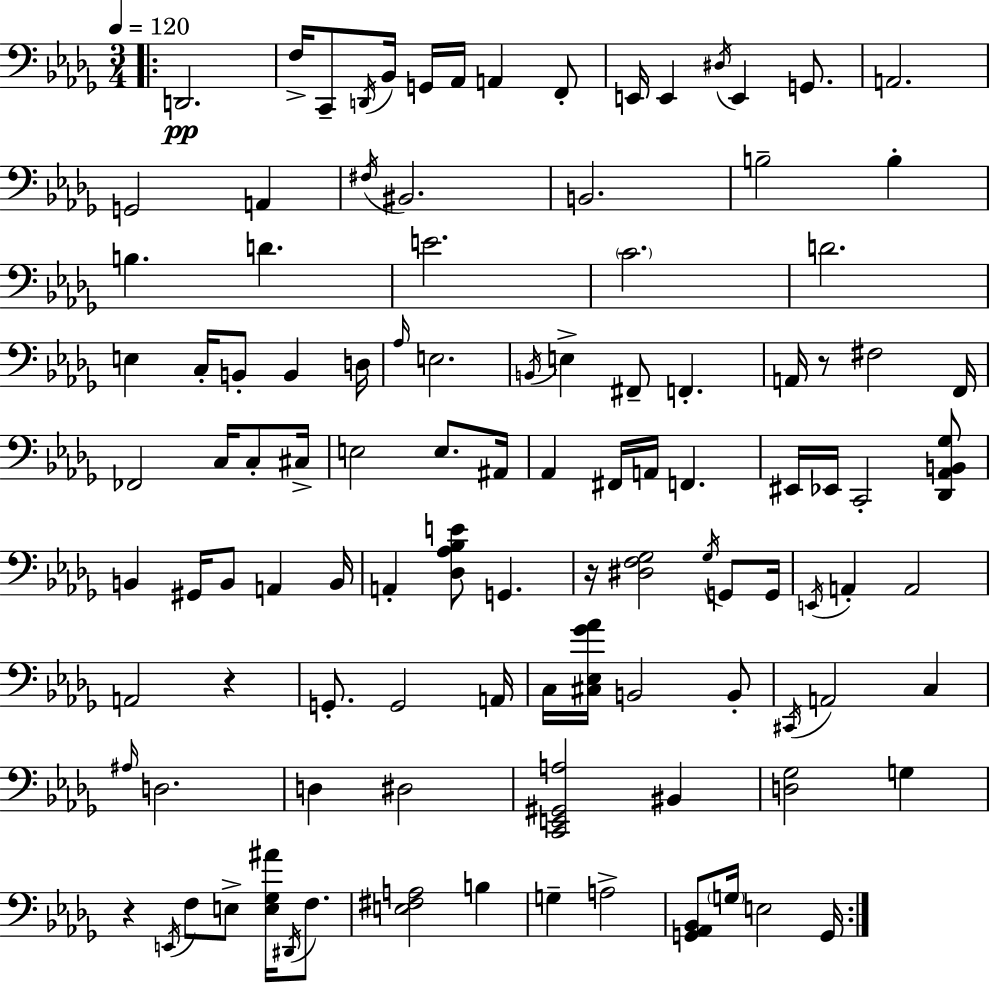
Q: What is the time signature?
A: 3/4